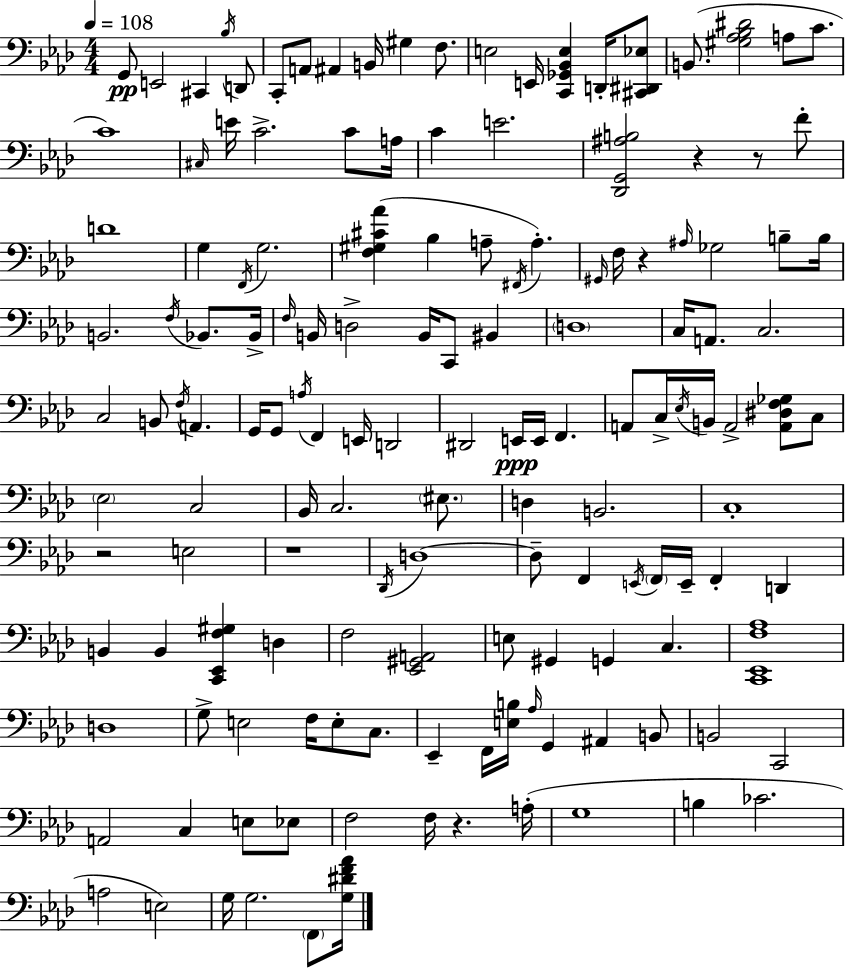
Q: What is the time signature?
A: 4/4